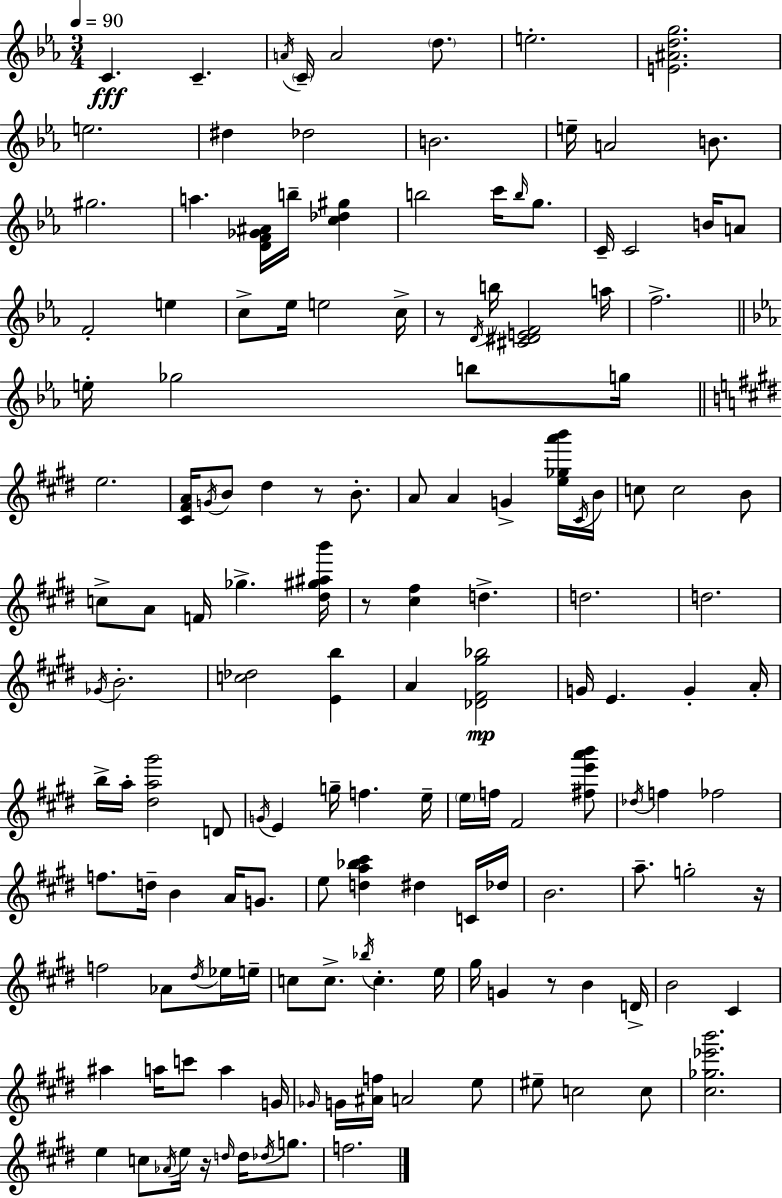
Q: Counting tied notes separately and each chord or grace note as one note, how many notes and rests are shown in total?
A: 151